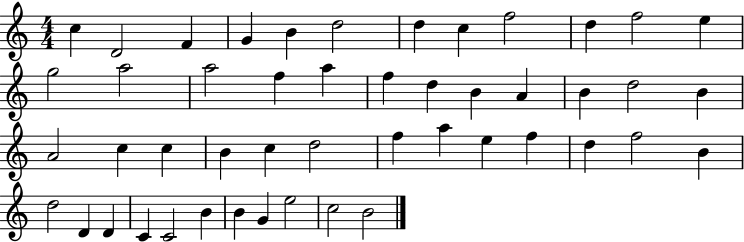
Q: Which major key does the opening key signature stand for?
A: C major